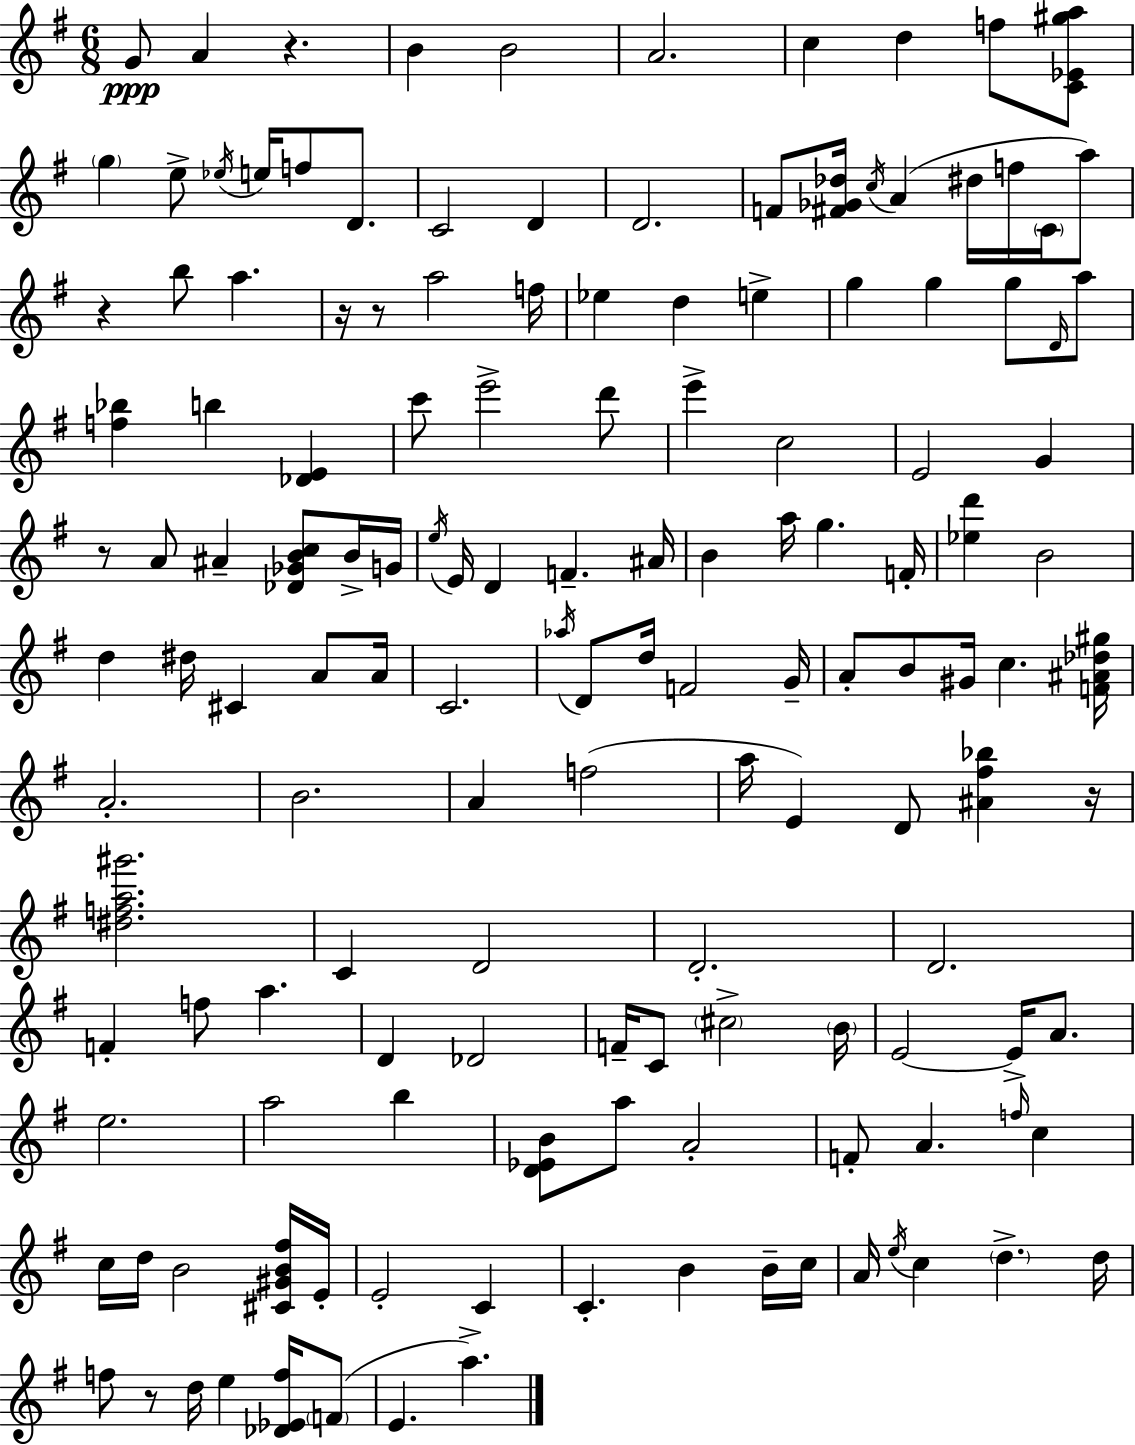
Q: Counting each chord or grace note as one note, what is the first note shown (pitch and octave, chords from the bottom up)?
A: G4